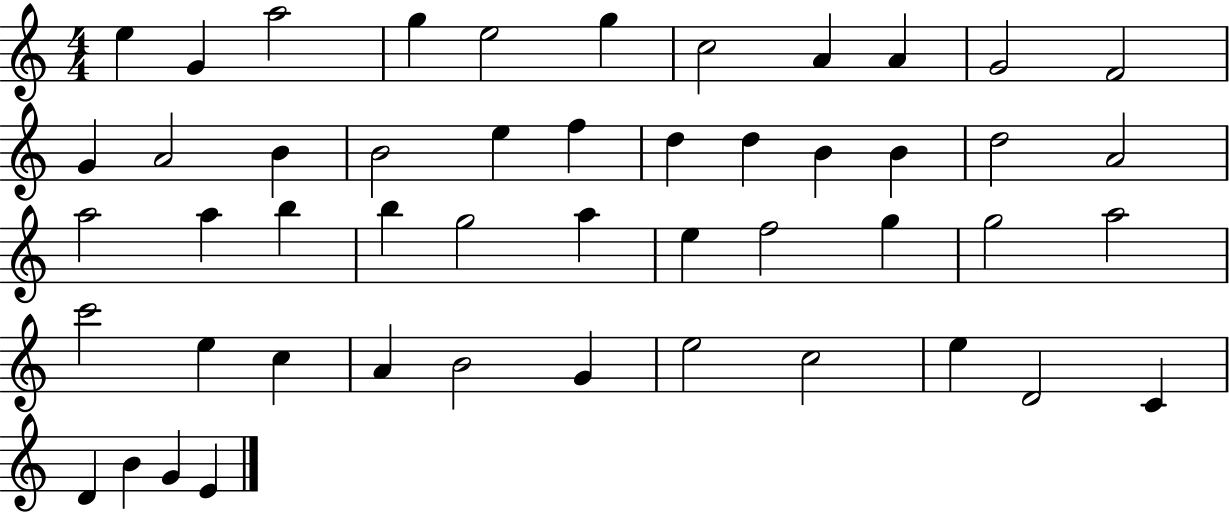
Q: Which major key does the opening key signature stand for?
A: C major